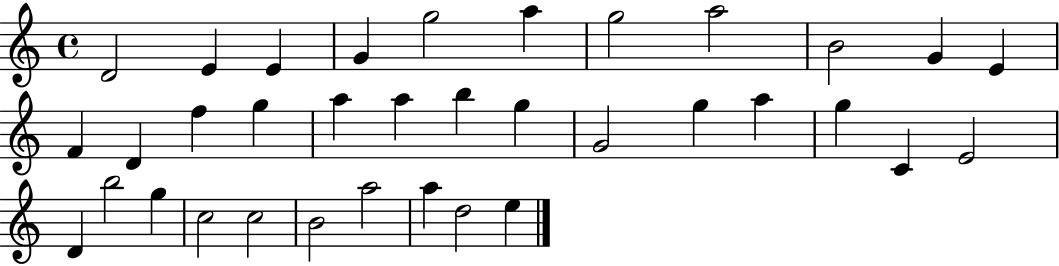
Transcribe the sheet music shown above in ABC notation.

X:1
T:
M:C
L:1/8
K:C
D4 E2 E2 | G2 g4 a2 | g4 a4 | B4 G2 E2 |
F2 D2 f2 g2 | a2 a2 b2 g2 | G4 g2 a2 | g2 C2 E4 |
D2 b4 g2 | c4 c4 | B4 a4 | a2 d4 e2 |]